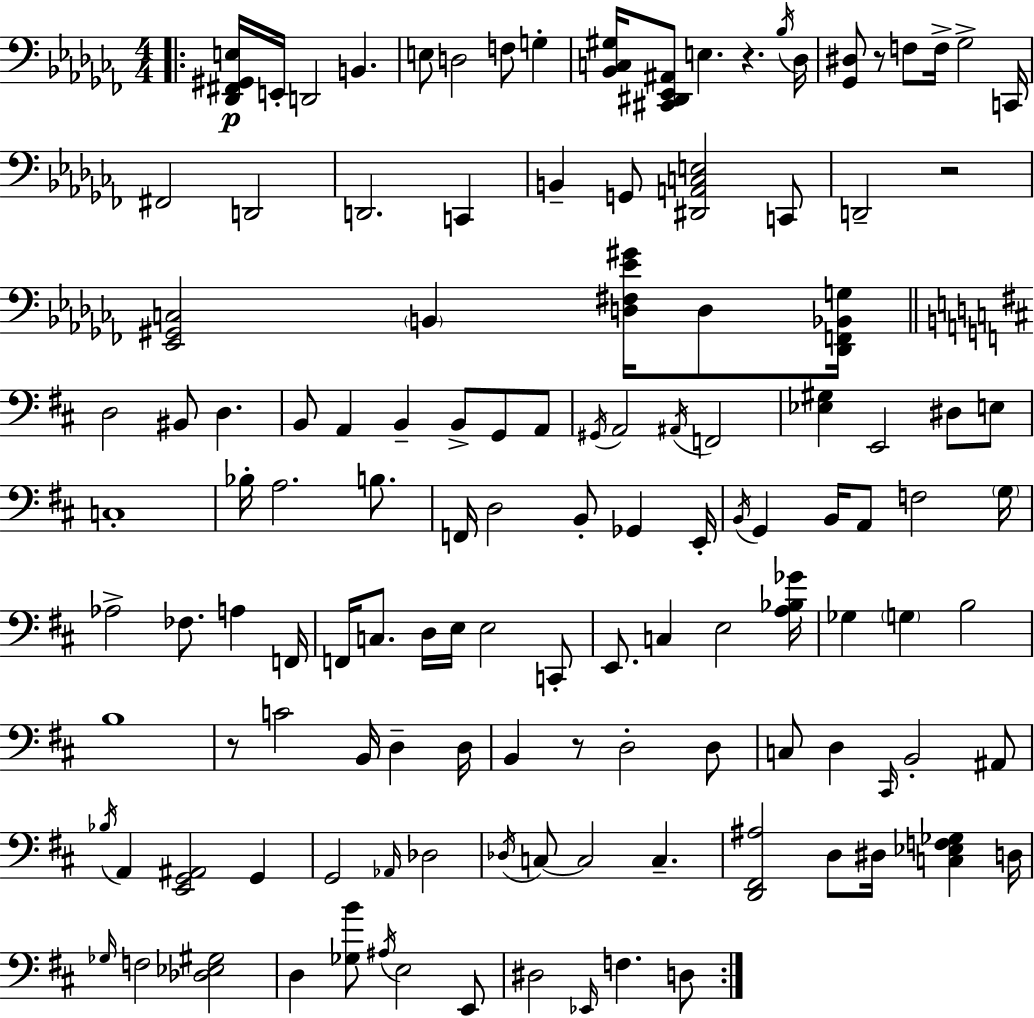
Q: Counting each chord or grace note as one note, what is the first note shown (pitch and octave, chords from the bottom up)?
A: [Db2,F#2,G#2,E3]